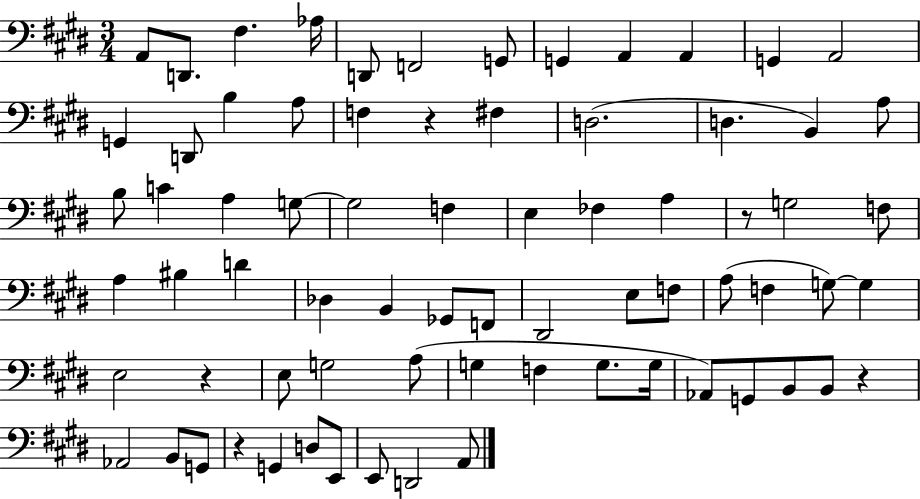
A2/e D2/e. F#3/q. Ab3/s D2/e F2/h G2/e G2/q A2/q A2/q G2/q A2/h G2/q D2/e B3/q A3/e F3/q R/q F#3/q D3/h. D3/q. B2/q A3/e B3/e C4/q A3/q G3/e G3/h F3/q E3/q Fb3/q A3/q R/e G3/h F3/e A3/q B#3/q D4/q Db3/q B2/q Gb2/e F2/e D#2/h E3/e F3/e A3/e F3/q G3/e G3/q E3/h R/q E3/e G3/h A3/e G3/q F3/q G3/e. G3/s Ab2/e G2/e B2/e B2/e R/q Ab2/h B2/e G2/e R/q G2/q D3/e E2/e E2/e D2/h A2/e